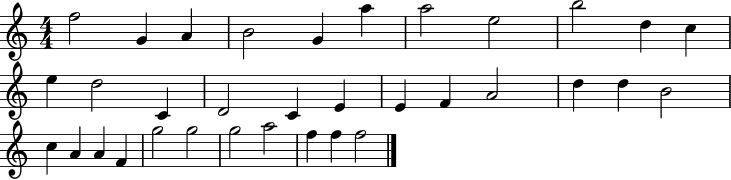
F5/h G4/q A4/q B4/h G4/q A5/q A5/h E5/h B5/h D5/q C5/q E5/q D5/h C4/q D4/h C4/q E4/q E4/q F4/q A4/h D5/q D5/q B4/h C5/q A4/q A4/q F4/q G5/h G5/h G5/h A5/h F5/q F5/q F5/h